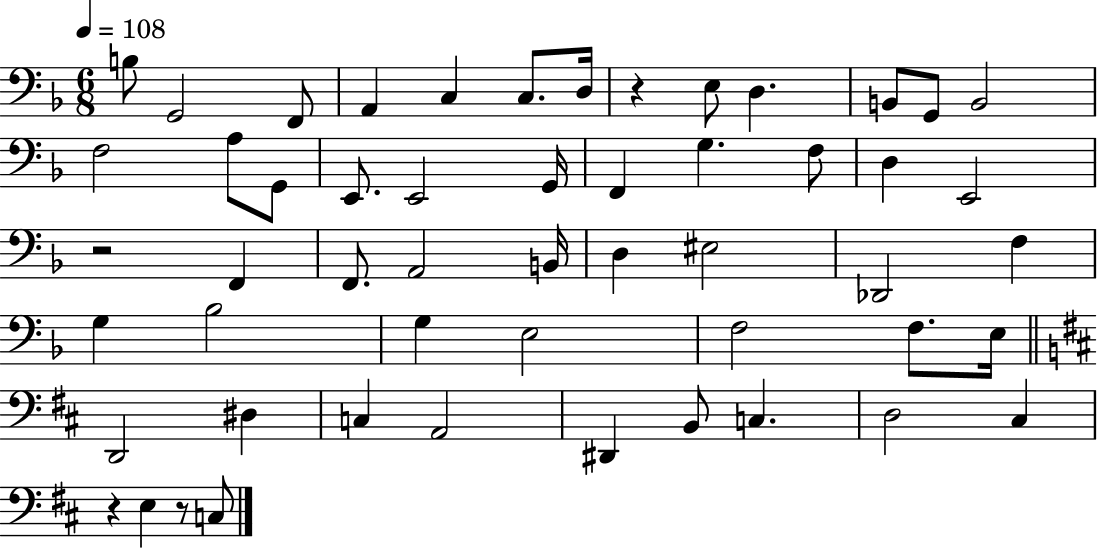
X:1
T:
M:6/8
L:1/8
Q:1/4=108
K:F clef=bass
=B, G,,4 F,, | A,,2 C,2 C,3/2 D,/2 | z2 E, D,3 | =B,, G,, =B,,4 |
F,4 A, G,, | E,,3/2 E,,4 G,,/2 | F,,2 G,3 F, | D,2 E,,4 |
z4 F,,2 | F,,3/2 A,,4 =B,,/2 | D,2 ^E,4 | _D,,4 F,2 |
G,2 B,4 | G,2 E,4 | F,4 F,3/2 E,/2 ||
K:D clef=bass
D,,4 ^D,2 | =C,2 A,,4 | ^D,,2 B,, =C,3 | D,4 C,2 |
z2 E,2 z =C, |]